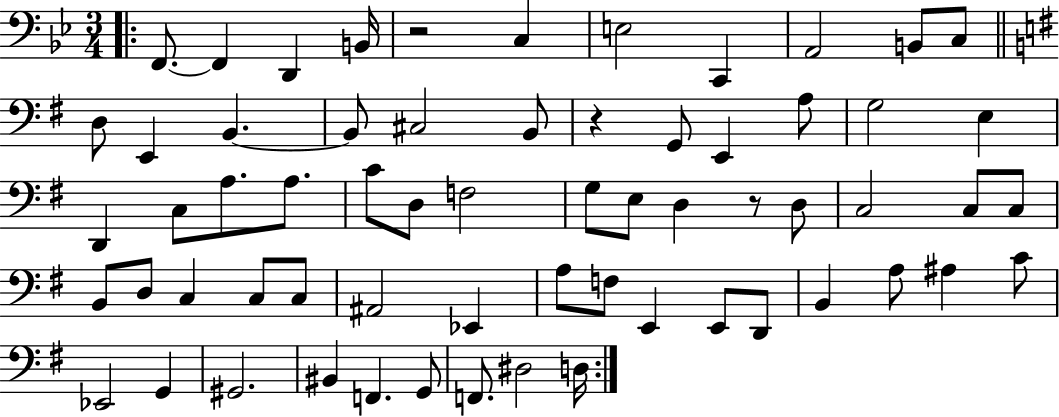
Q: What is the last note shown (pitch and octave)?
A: D3